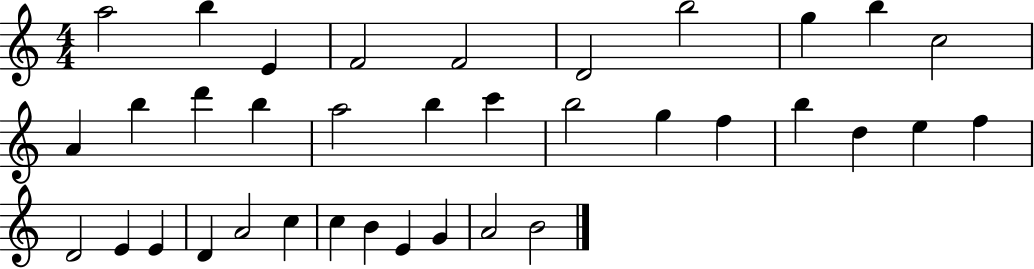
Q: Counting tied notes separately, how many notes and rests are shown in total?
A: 36